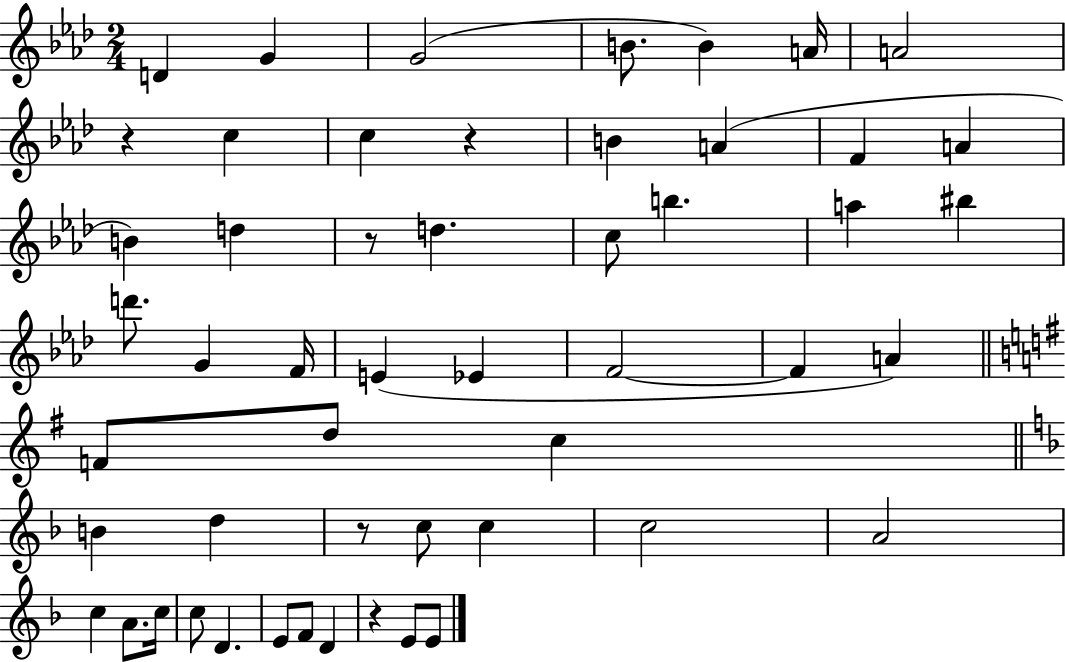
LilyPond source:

{
  \clef treble
  \numericTimeSignature
  \time 2/4
  \key aes \major
  d'4 g'4 | g'2( | b'8. b'4) a'16 | a'2 | \break r4 c''4 | c''4 r4 | b'4 a'4( | f'4 a'4 | \break b'4) d''4 | r8 d''4. | c''8 b''4. | a''4 bis''4 | \break d'''8. g'4 f'16 | e'4( ees'4 | f'2~ | f'4 a'4) | \break \bar "||" \break \key g \major f'8 d''8 c''4 | \bar "||" \break \key f \major b'4 d''4 | r8 c''8 c''4 | c''2 | a'2 | \break c''4 a'8. c''16 | c''8 d'4. | e'8 f'8 d'4 | r4 e'8 e'8 | \break \bar "|."
}